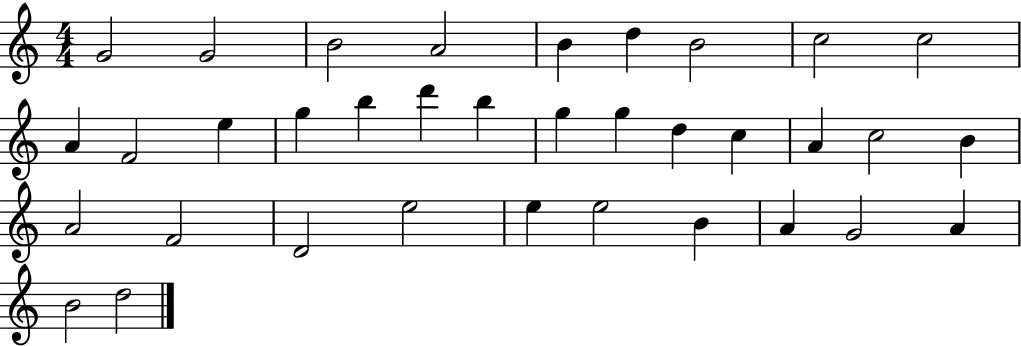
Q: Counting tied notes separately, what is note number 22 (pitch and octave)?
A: C5